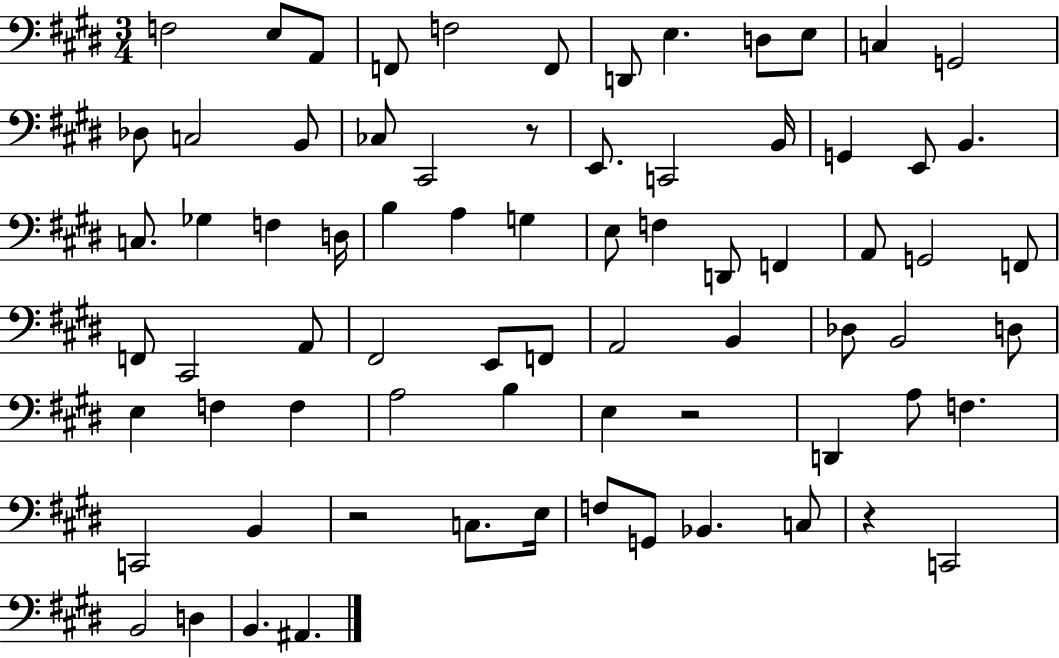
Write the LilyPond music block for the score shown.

{
  \clef bass
  \numericTimeSignature
  \time 3/4
  \key e \major
  f2 e8 a,8 | f,8 f2 f,8 | d,8 e4. d8 e8 | c4 g,2 | \break des8 c2 b,8 | ces8 cis,2 r8 | e,8. c,2 b,16 | g,4 e,8 b,4. | \break c8. ges4 f4 d16 | b4 a4 g4 | e8 f4 d,8 f,4 | a,8 g,2 f,8 | \break f,8 cis,2 a,8 | fis,2 e,8 f,8 | a,2 b,4 | des8 b,2 d8 | \break e4 f4 f4 | a2 b4 | e4 r2 | d,4 a8 f4. | \break c,2 b,4 | r2 c8. e16 | f8 g,8 bes,4. c8 | r4 c,2 | \break b,2 d4 | b,4. ais,4. | \bar "|."
}